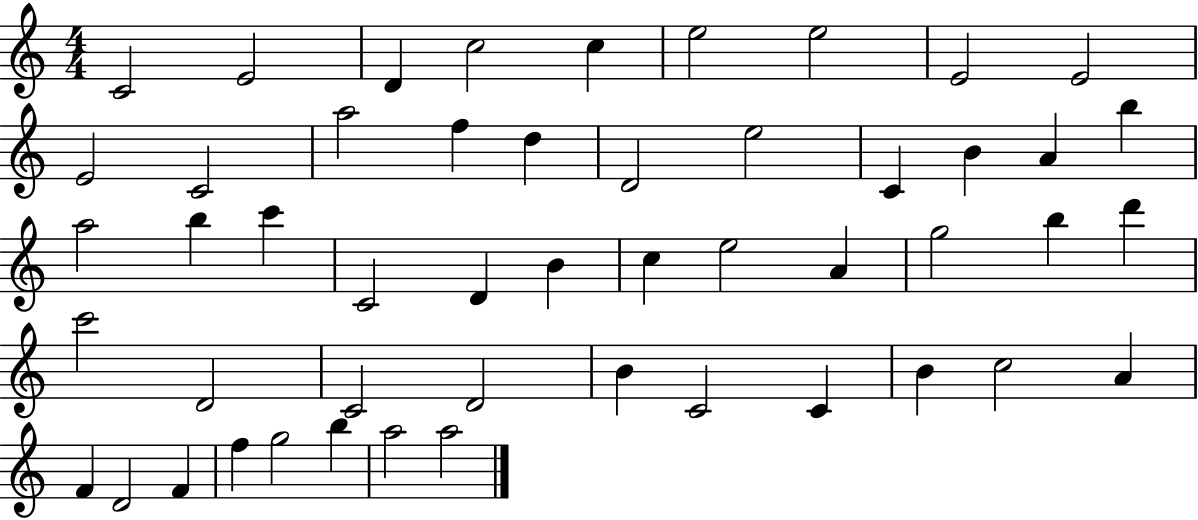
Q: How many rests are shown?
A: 0